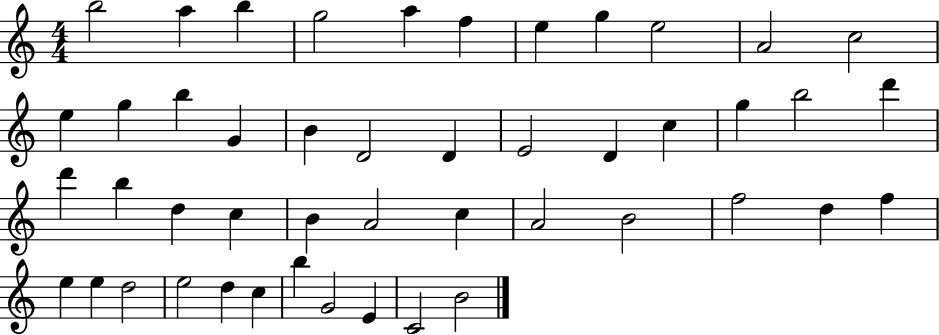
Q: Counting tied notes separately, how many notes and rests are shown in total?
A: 47